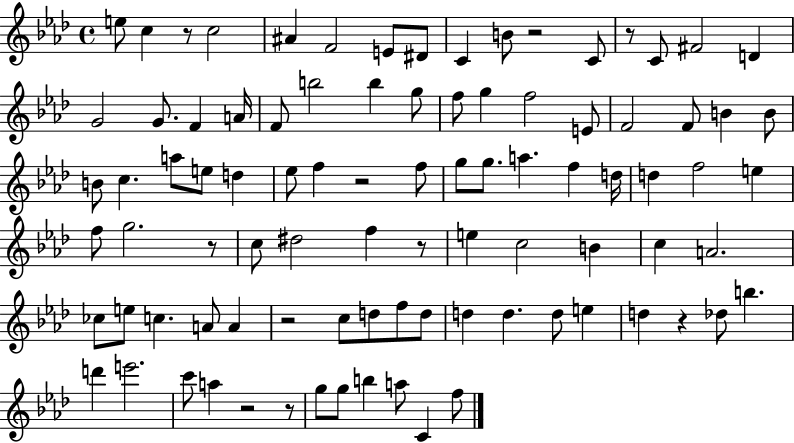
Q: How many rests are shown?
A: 10